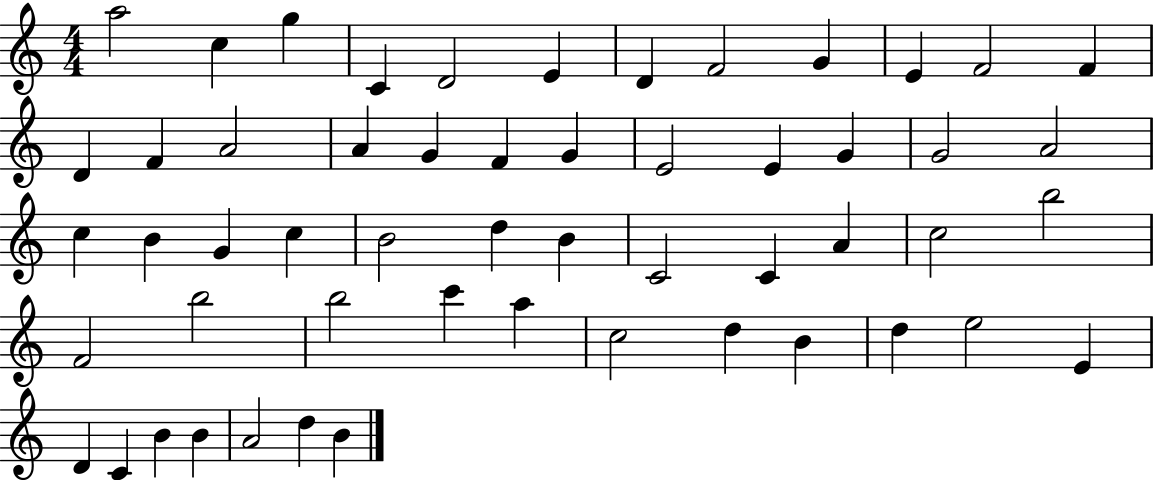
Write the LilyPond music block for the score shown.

{
  \clef treble
  \numericTimeSignature
  \time 4/4
  \key c \major
  a''2 c''4 g''4 | c'4 d'2 e'4 | d'4 f'2 g'4 | e'4 f'2 f'4 | \break d'4 f'4 a'2 | a'4 g'4 f'4 g'4 | e'2 e'4 g'4 | g'2 a'2 | \break c''4 b'4 g'4 c''4 | b'2 d''4 b'4 | c'2 c'4 a'4 | c''2 b''2 | \break f'2 b''2 | b''2 c'''4 a''4 | c''2 d''4 b'4 | d''4 e''2 e'4 | \break d'4 c'4 b'4 b'4 | a'2 d''4 b'4 | \bar "|."
}